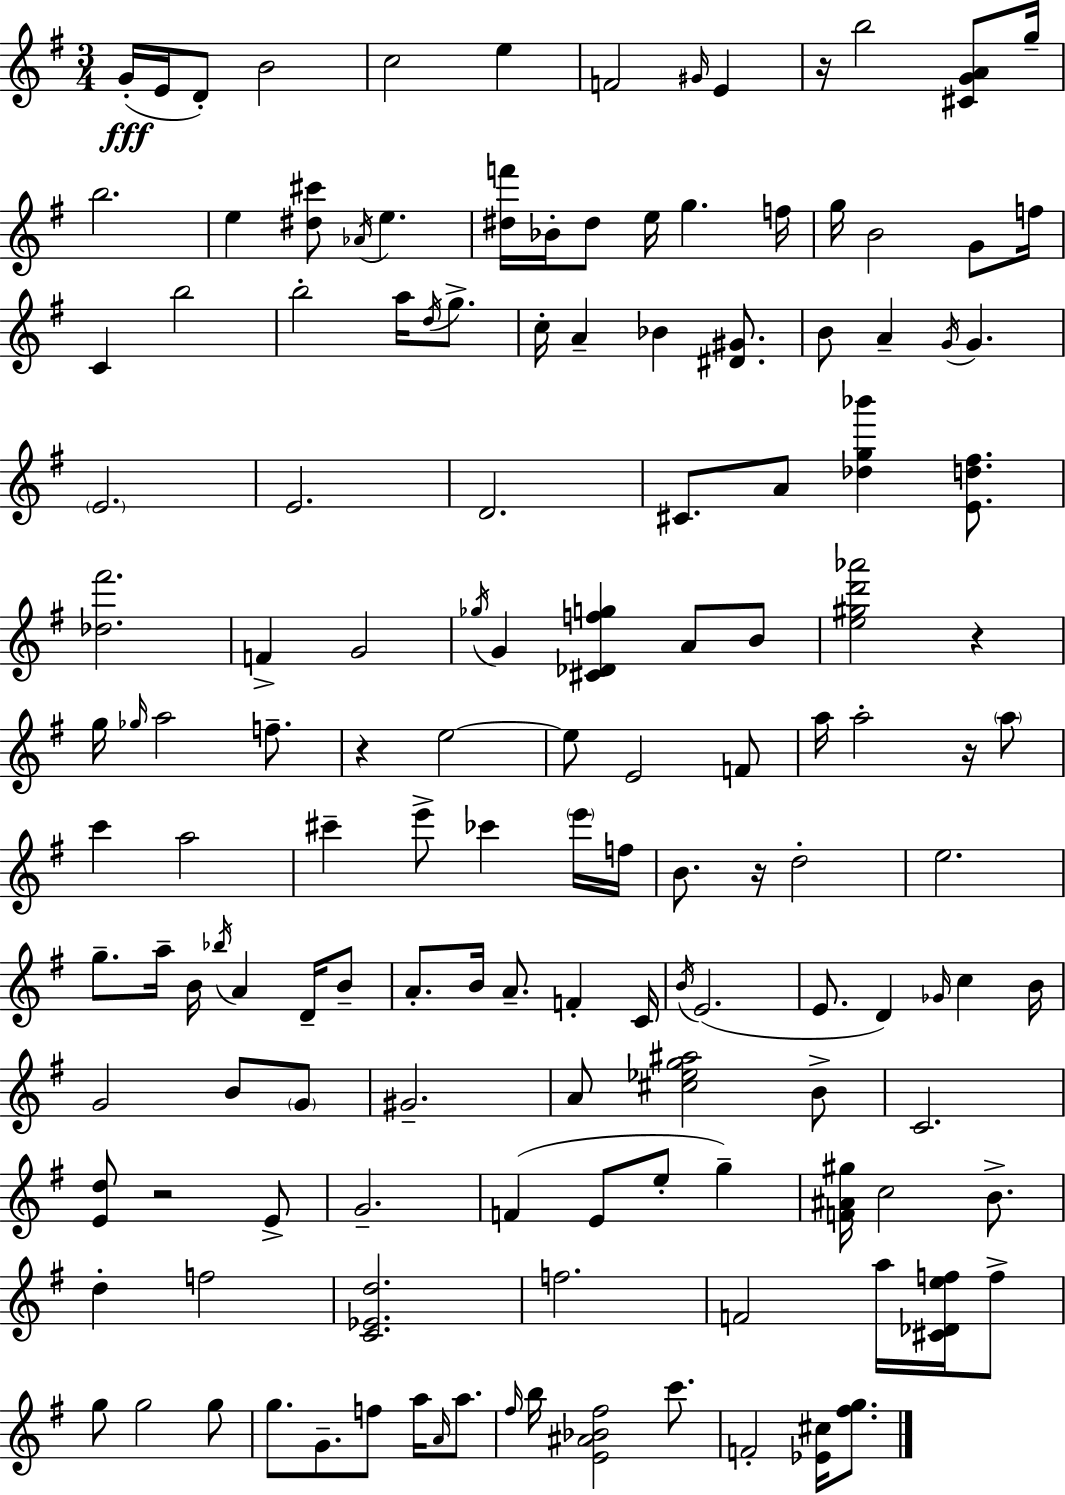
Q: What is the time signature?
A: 3/4